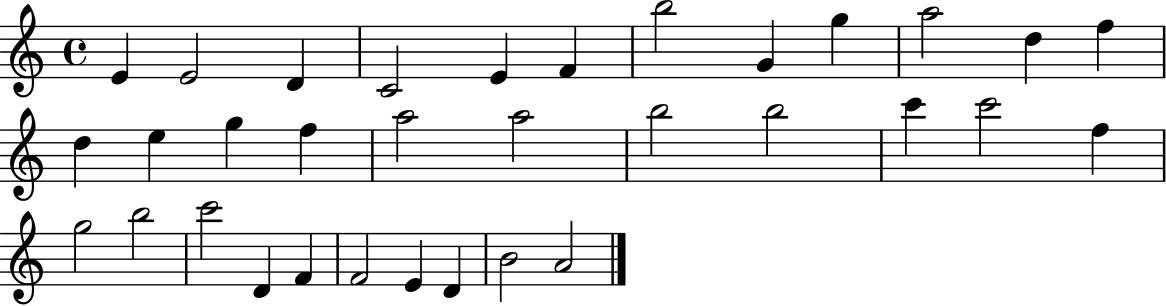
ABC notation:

X:1
T:
M:C
L:1/8
K:C
E2 E4 D2 | C4 E2 F2 | b4 G2 g2 | a4 d2 f2 |
d2 e2 g2 f2 | a4 a4 | b4 b4 | c'2 c'4 f2 |
g4 b4 | c'4 D2 F2 | F4 E2 D2 | B4 A4 |]